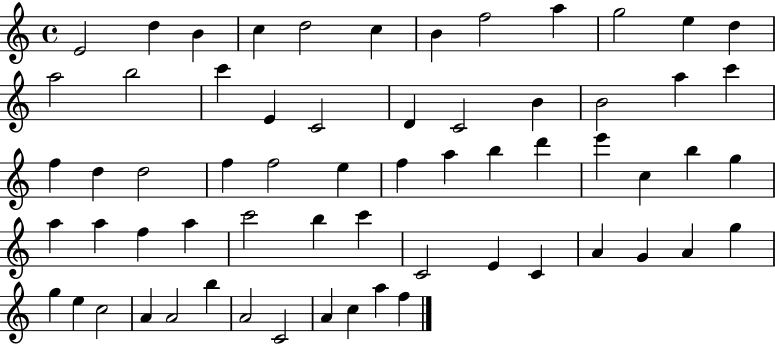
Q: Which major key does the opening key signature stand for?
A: C major